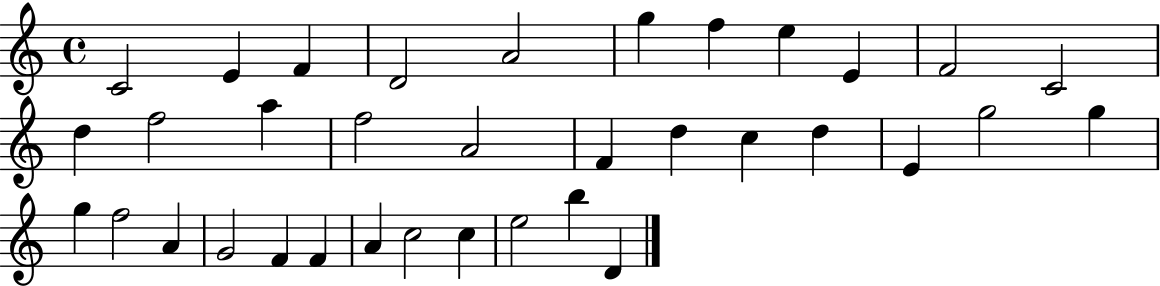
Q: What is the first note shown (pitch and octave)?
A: C4